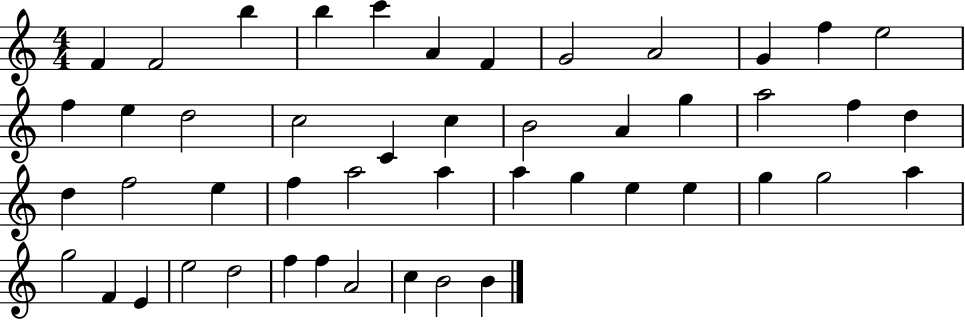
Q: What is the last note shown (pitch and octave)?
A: B4